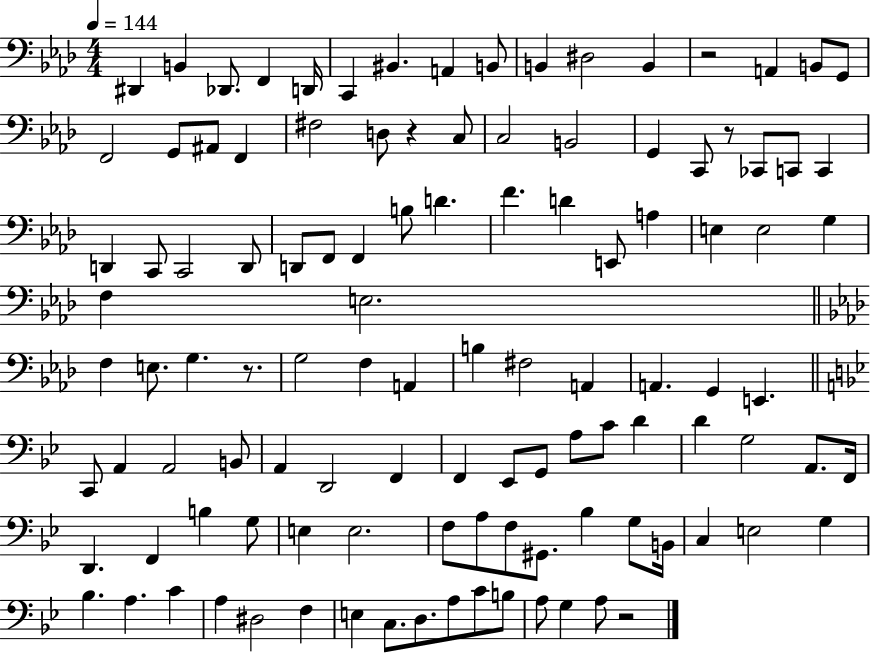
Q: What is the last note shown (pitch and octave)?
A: A3